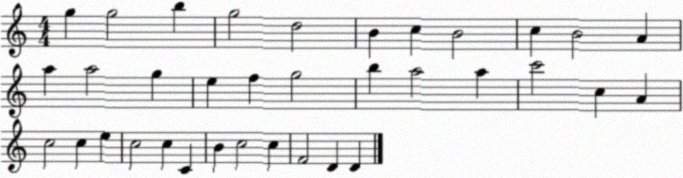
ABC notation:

X:1
T:
M:4/4
L:1/8
K:C
g2 g4 b2 | g4 d4 | B2 c2 B4 | c2 B4 A2 |
a2 a4 g2 | e2 f2 g4 | b2 a4 a2 | c'4 c2 A2 |
c4 c2 e2 | c4 c2 C2 | B2 c4 c2 | F4 D2 D2 |]